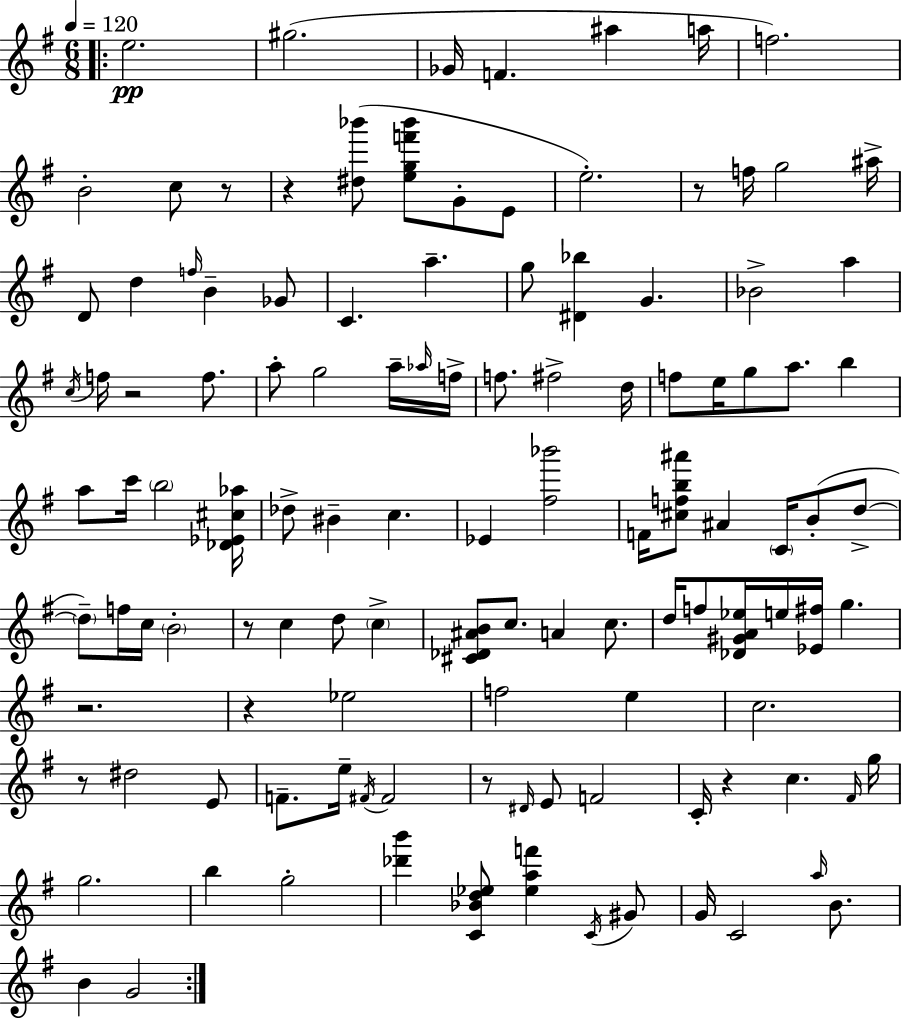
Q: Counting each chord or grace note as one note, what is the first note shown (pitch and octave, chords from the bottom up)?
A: E5